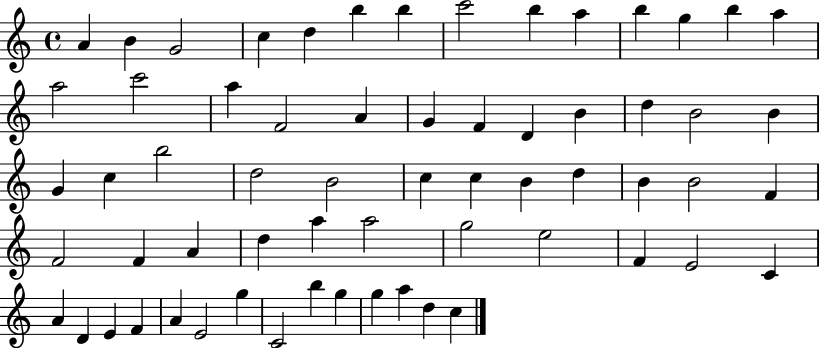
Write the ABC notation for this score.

X:1
T:
M:C
L:1/8
K:C
A2 B2 G4 | c2 d2 b2 b2 | c'4 b2 a2 | b2 g2 b2 a2 |
a4 c'4 | a2 F4 A2 | G2 F2 D2 B2 | d2 B4 B2 |
G2 c2 b4 | d4 B4 | c2 c2 B2 d2 | B2 B4 F2 |
F4 F2 A2 | d2 a2 a4 | g4 e4 | F2 E4 C2 |
A2 D2 E2 F2 | A2 E4 g2 | C4 b2 g2 | g2 a2 d2 c2 |]